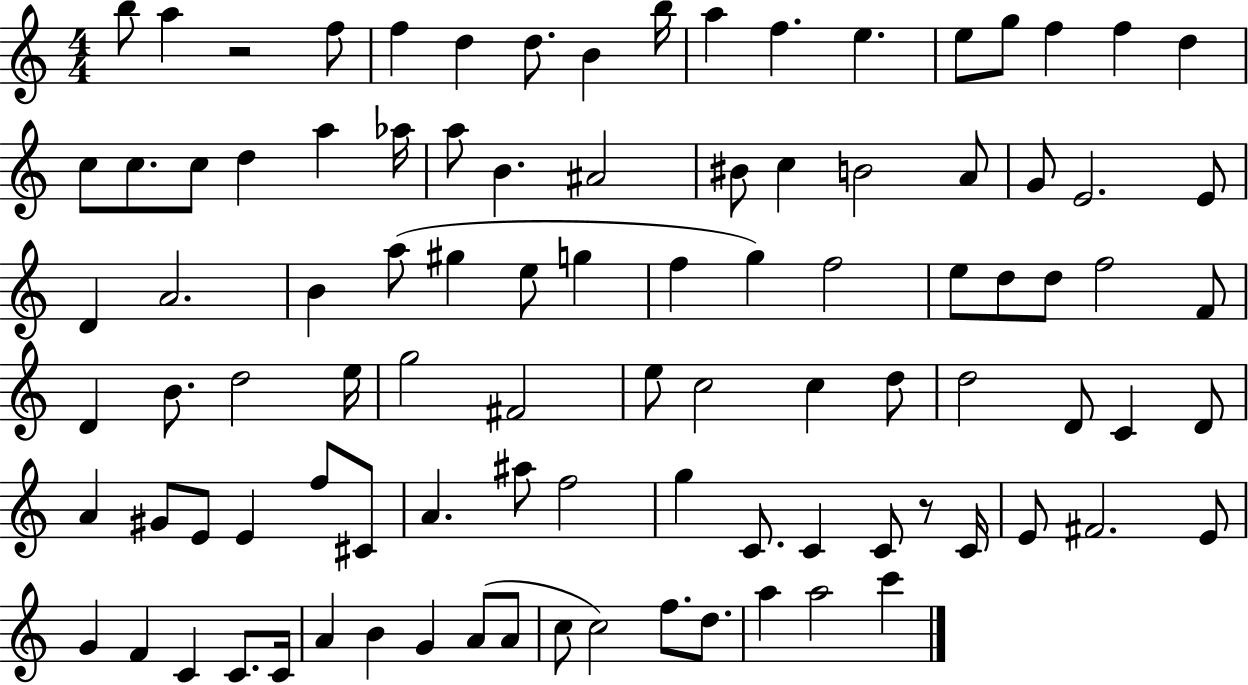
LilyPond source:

{
  \clef treble
  \numericTimeSignature
  \time 4/4
  \key c \major
  b''8 a''4 r2 f''8 | f''4 d''4 d''8. b'4 b''16 | a''4 f''4. e''4. | e''8 g''8 f''4 f''4 d''4 | \break c''8 c''8. c''8 d''4 a''4 aes''16 | a''8 b'4. ais'2 | bis'8 c''4 b'2 a'8 | g'8 e'2. e'8 | \break d'4 a'2. | b'4 a''8( gis''4 e''8 g''4 | f''4 g''4) f''2 | e''8 d''8 d''8 f''2 f'8 | \break d'4 b'8. d''2 e''16 | g''2 fis'2 | e''8 c''2 c''4 d''8 | d''2 d'8 c'4 d'8 | \break a'4 gis'8 e'8 e'4 f''8 cis'8 | a'4. ais''8 f''2 | g''4 c'8. c'4 c'8 r8 c'16 | e'8 fis'2. e'8 | \break g'4 f'4 c'4 c'8. c'16 | a'4 b'4 g'4 a'8( a'8 | c''8 c''2) f''8. d''8. | a''4 a''2 c'''4 | \break \bar "|."
}